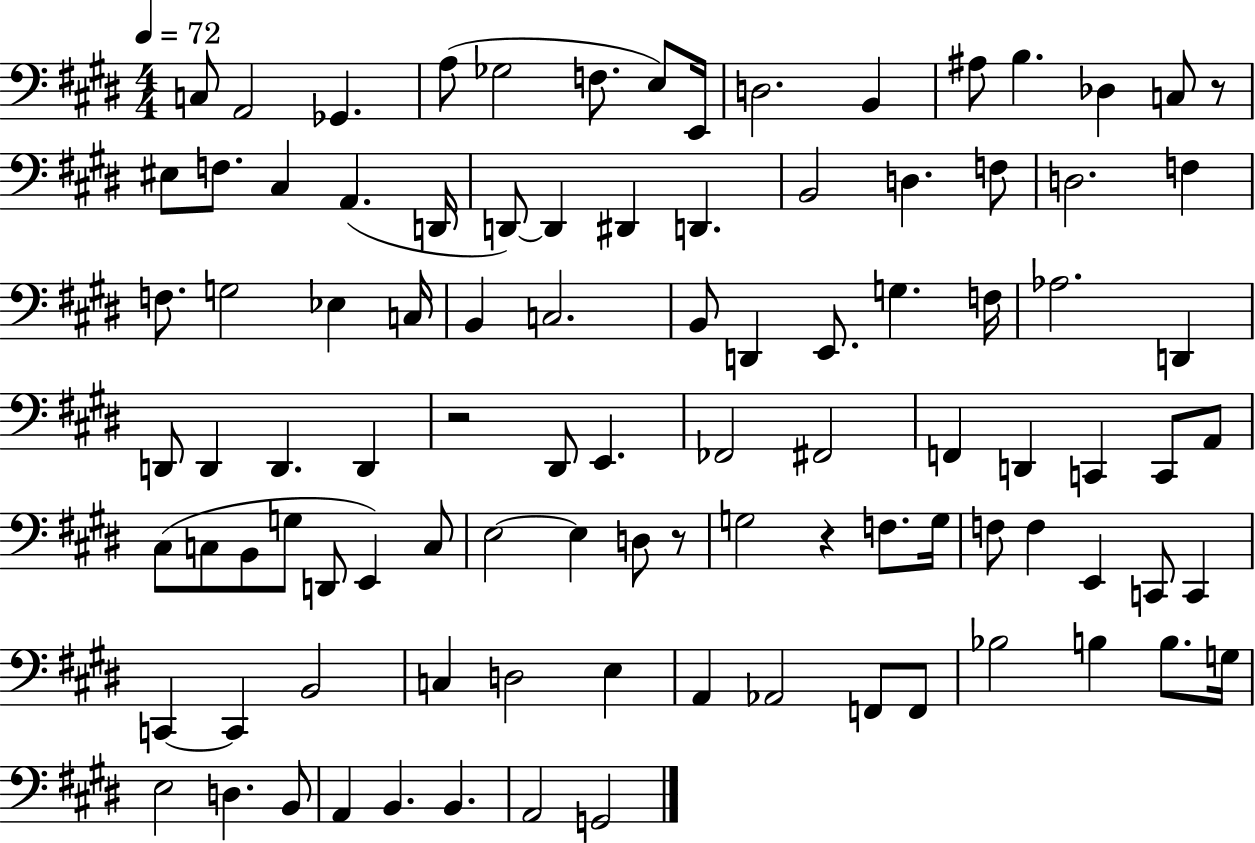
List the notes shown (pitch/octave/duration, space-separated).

C3/e A2/h Gb2/q. A3/e Gb3/h F3/e. E3/e E2/s D3/h. B2/q A#3/e B3/q. Db3/q C3/e R/e E#3/e F3/e. C#3/q A2/q. D2/s D2/e D2/q D#2/q D2/q. B2/h D3/q. F3/e D3/h. F3/q F3/e. G3/h Eb3/q C3/s B2/q C3/h. B2/e D2/q E2/e. G3/q. F3/s Ab3/h. D2/q D2/e D2/q D2/q. D2/q R/h D#2/e E2/q. Fb2/h F#2/h F2/q D2/q C2/q C2/e A2/e C#3/e C3/e B2/e G3/e D2/e E2/q C3/e E3/h E3/q D3/e R/e G3/h R/q F3/e. G3/s F3/e F3/q E2/q C2/e C2/q C2/q C2/q B2/h C3/q D3/h E3/q A2/q Ab2/h F2/e F2/e Bb3/h B3/q B3/e. G3/s E3/h D3/q. B2/e A2/q B2/q. B2/q. A2/h G2/h